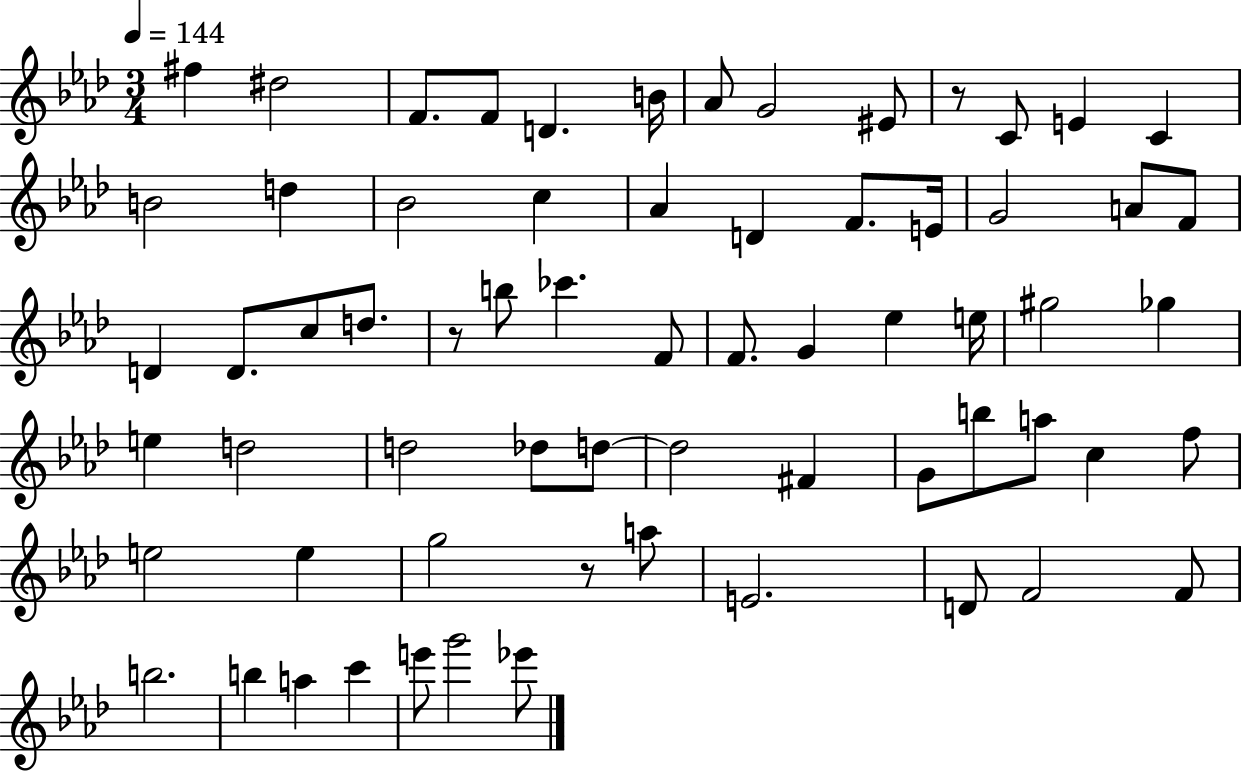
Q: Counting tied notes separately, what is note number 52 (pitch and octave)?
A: A5